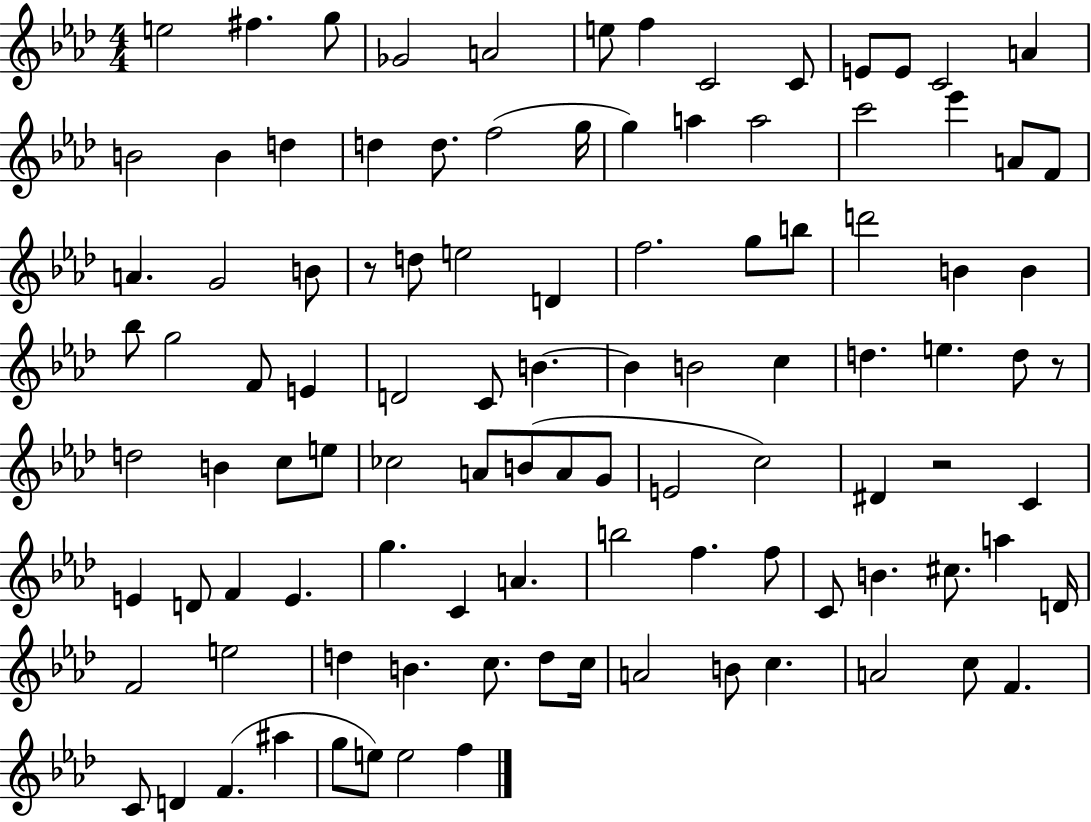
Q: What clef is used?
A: treble